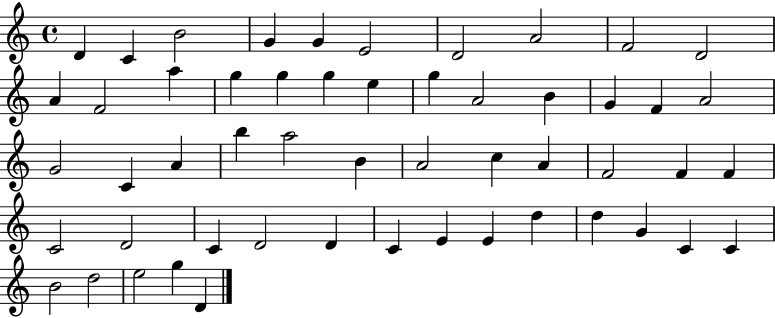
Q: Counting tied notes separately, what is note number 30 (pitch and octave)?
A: A4